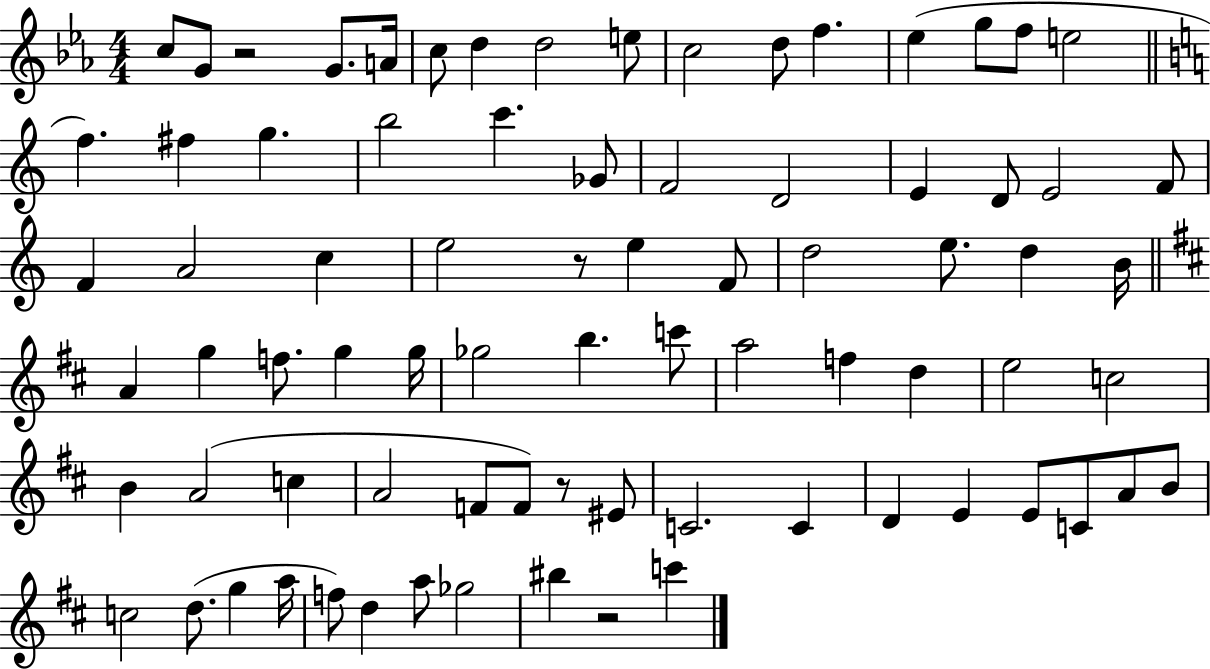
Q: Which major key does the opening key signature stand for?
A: Eb major